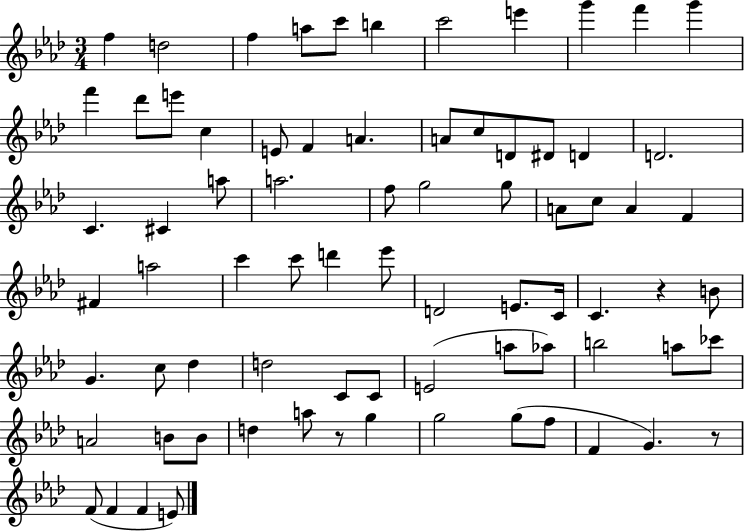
X:1
T:
M:3/4
L:1/8
K:Ab
f2 =d4 | f2 =a c' =b2 | c'4 =e'2 | g'2 f'2 g'2 |
f'2 d' =e' c2 | =E F2 =A3 | =A c =D ^D =D2 | =D6 |
C3 ^C2 =a | =a6 | f g4 g | =A c =A2 F2 |
^F2 =a4 | c'2 c' =d'2 e' | =D4 =E3/2 C/2 | C3 z2 =B |
G3 c d2 | =d4 C C | (=E4 =a _a) | =b4 =a _c' |
=A4 =B =B | =d2 =a z g2 | g4 (g f | F2 G3) z |
(F F2 F2 =E) |]